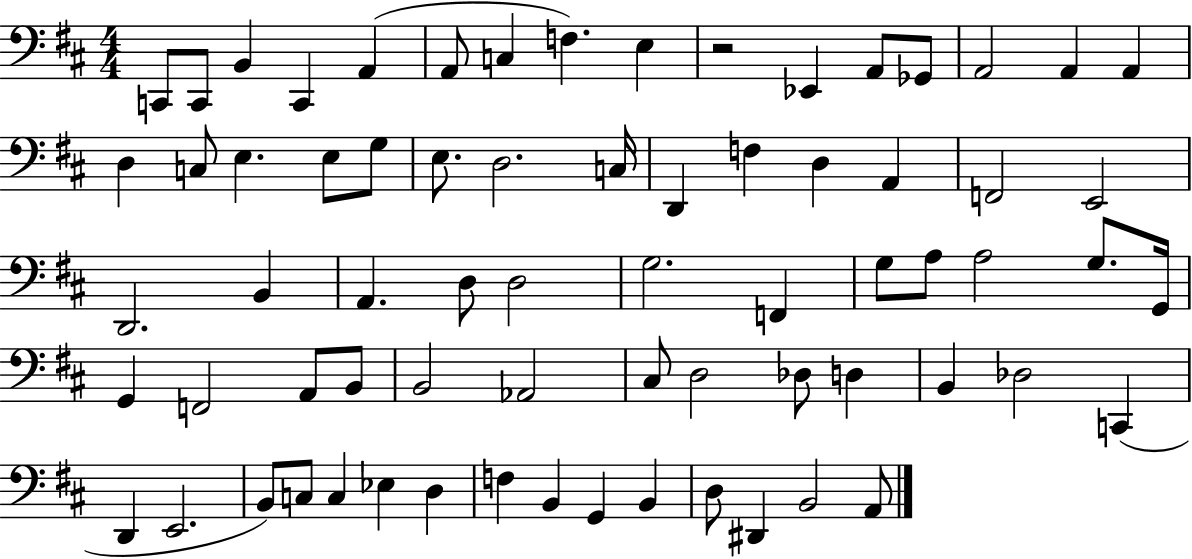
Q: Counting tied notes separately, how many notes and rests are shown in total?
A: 70